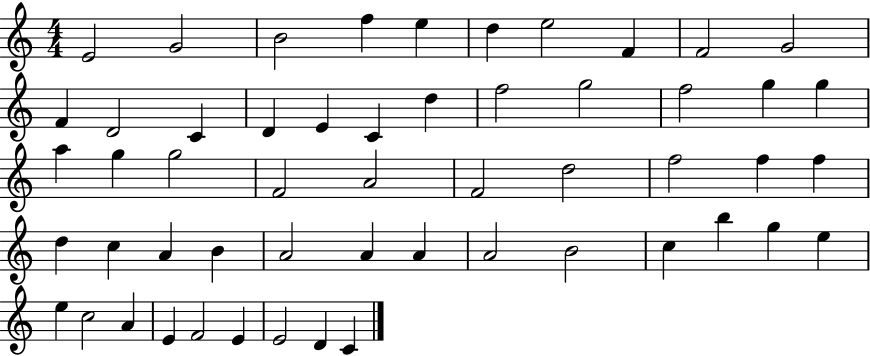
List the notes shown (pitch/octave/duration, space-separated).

E4/h G4/h B4/h F5/q E5/q D5/q E5/h F4/q F4/h G4/h F4/q D4/h C4/q D4/q E4/q C4/q D5/q F5/h G5/h F5/h G5/q G5/q A5/q G5/q G5/h F4/h A4/h F4/h D5/h F5/h F5/q F5/q D5/q C5/q A4/q B4/q A4/h A4/q A4/q A4/h B4/h C5/q B5/q G5/q E5/q E5/q C5/h A4/q E4/q F4/h E4/q E4/h D4/q C4/q